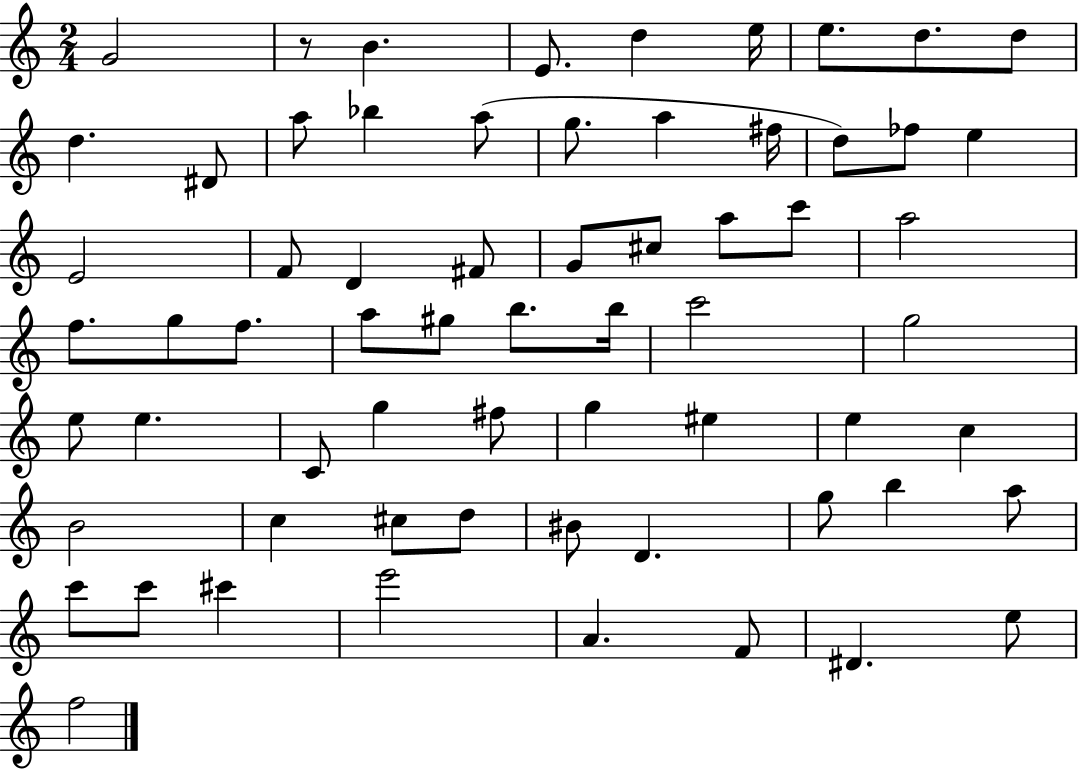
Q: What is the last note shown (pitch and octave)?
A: F5